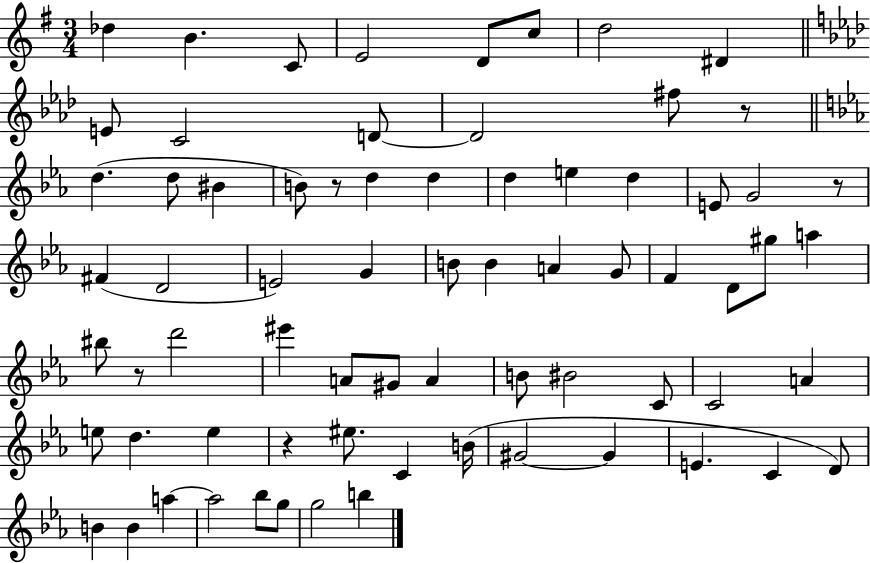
X:1
T:
M:3/4
L:1/8
K:G
_d2 B3 C | E4 D c | d4 ^D2 ||
K:Ab
=E C4 =D- | =D4 ^f z ||
K:Cm
(d3 d ^B2 | =B) z d2 d2 | d2 =e2 d2 | =E G4 z |
(^F2 D4 | =E4) G2 | =B =B2 =A2 G | F2 D ^g =a2 |
^b z d'4 | ^e'2 =A ^G =A2 | =B ^B4 C | C4 =A2 |
=e d3 =e2 | z2 ^e3/2 C2 (=B/2 | ^G4- ^G2 | =E3 C2 D) |
=B2 =B2 =a2- | =a4 b g | g4 =b2 |]